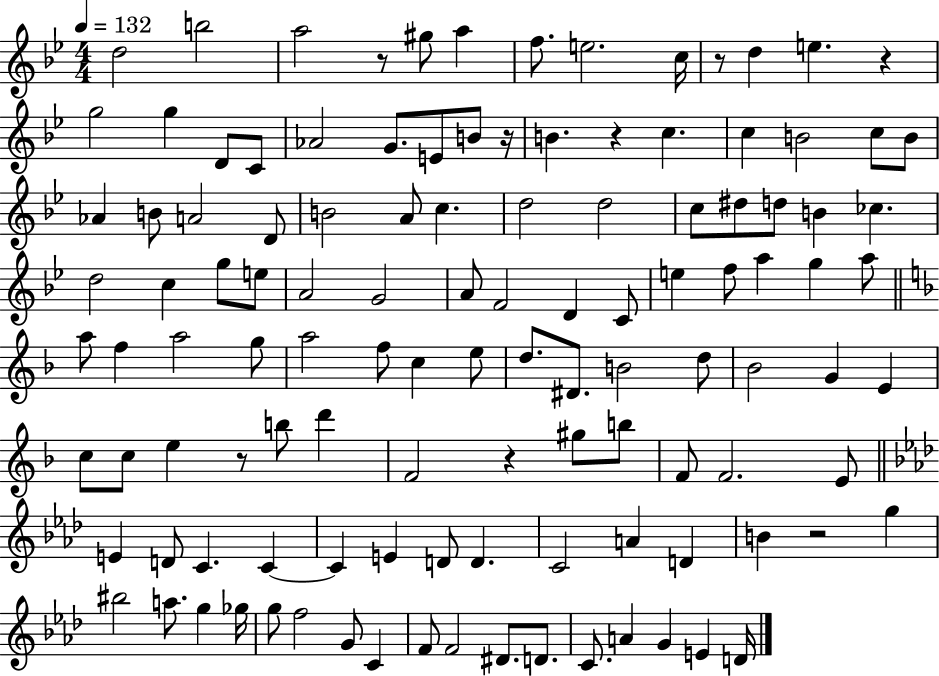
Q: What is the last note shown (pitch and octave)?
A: D4